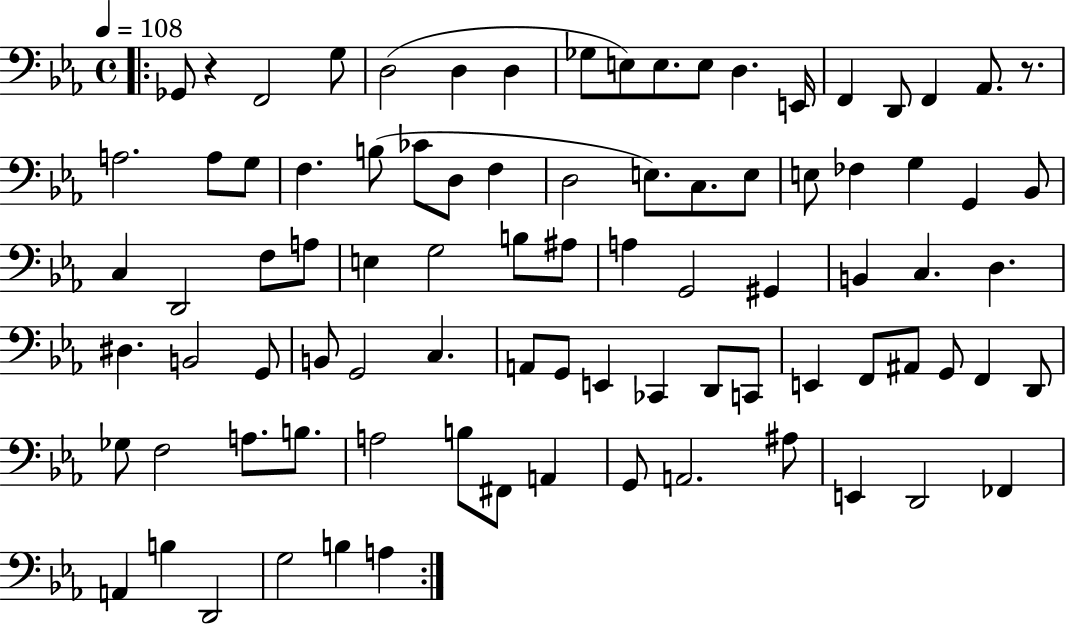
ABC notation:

X:1
T:
M:C
L:1/8
Q:1/4=108
K:Eb clef=bass
|: _G,, z2 F,,4 =G, | (D,4 D,2 D,2 | _G, =E,) =E,3/2 =E, D,3 =E,,/2 | F,,2 D,, F,,2 A,,3/2 z3/2 |
=A,6 =A, G, | F,3 (=B, _C D, F,2 | D,4 =E,3/2) C,3/2 =E, | =E, _F,2 G,2 G,,2 B,, |
C,2 D,,4 F, =A, | =E,2 G,4 =B, ^A, | =A,2 G,,4 ^G,,2 | =B,,2 C,3 D,3 |
^D,3 =B,,4 G,, | =B,, G,,4 C,3 | =A,, G,, =E,,2 _C,,2 D,, =C,, | =E,,2 F,, ^A,, G,, F,,2 D,, |
_G, F,4 =A,3/2 =B,3/2 | =A,4 =B, ^F,, =A,,2 | G,, =A,,6 ^A, | =E,,2 D,,4 _F,,2 |
=A,,2 =B,2 D,,4 | G,4 =B,2 =A,2 :|